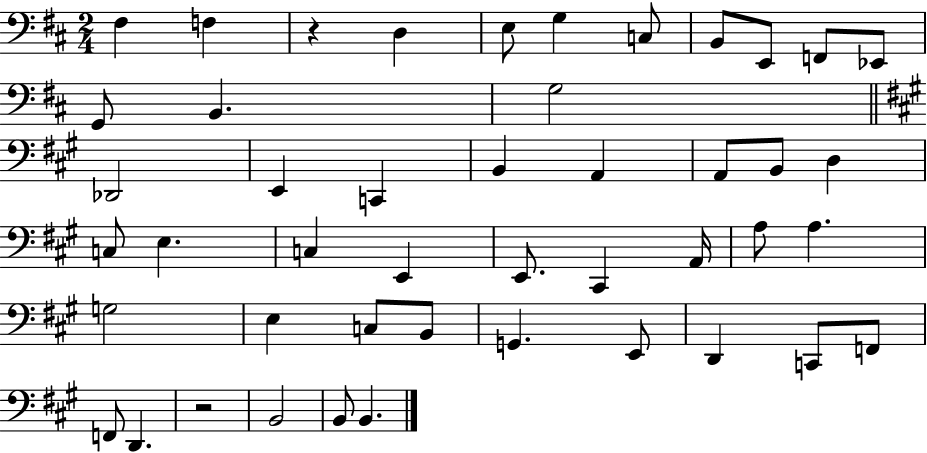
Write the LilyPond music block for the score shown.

{
  \clef bass
  \numericTimeSignature
  \time 2/4
  \key d \major
  fis4 f4 | r4 d4 | e8 g4 c8 | b,8 e,8 f,8 ees,8 | \break g,8 b,4. | g2 | \bar "||" \break \key a \major des,2 | e,4 c,4 | b,4 a,4 | a,8 b,8 d4 | \break c8 e4. | c4 e,4 | e,8. cis,4 a,16 | a8 a4. | \break g2 | e4 c8 b,8 | g,4. e,8 | d,4 c,8 f,8 | \break f,8 d,4. | r2 | b,2 | b,8 b,4. | \break \bar "|."
}